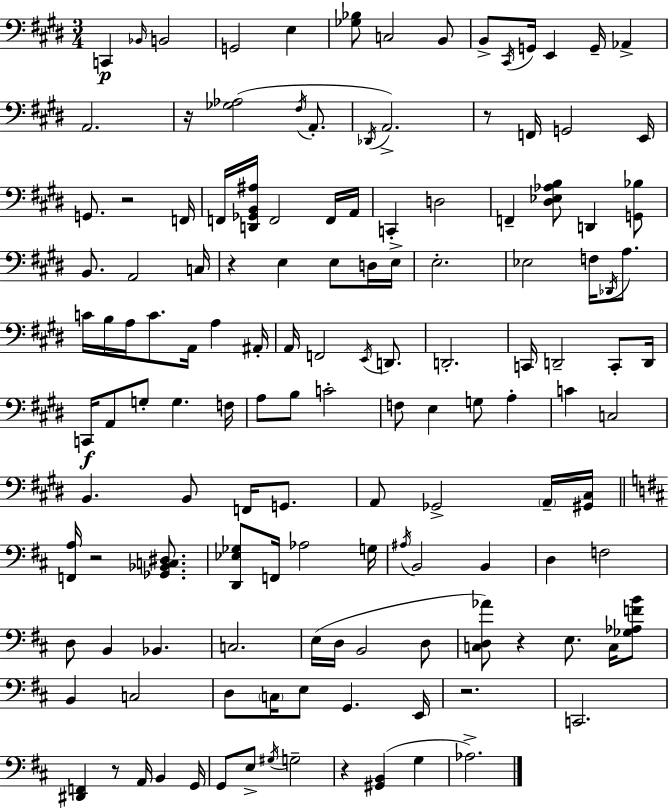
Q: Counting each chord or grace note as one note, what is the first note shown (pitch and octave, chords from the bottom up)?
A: C2